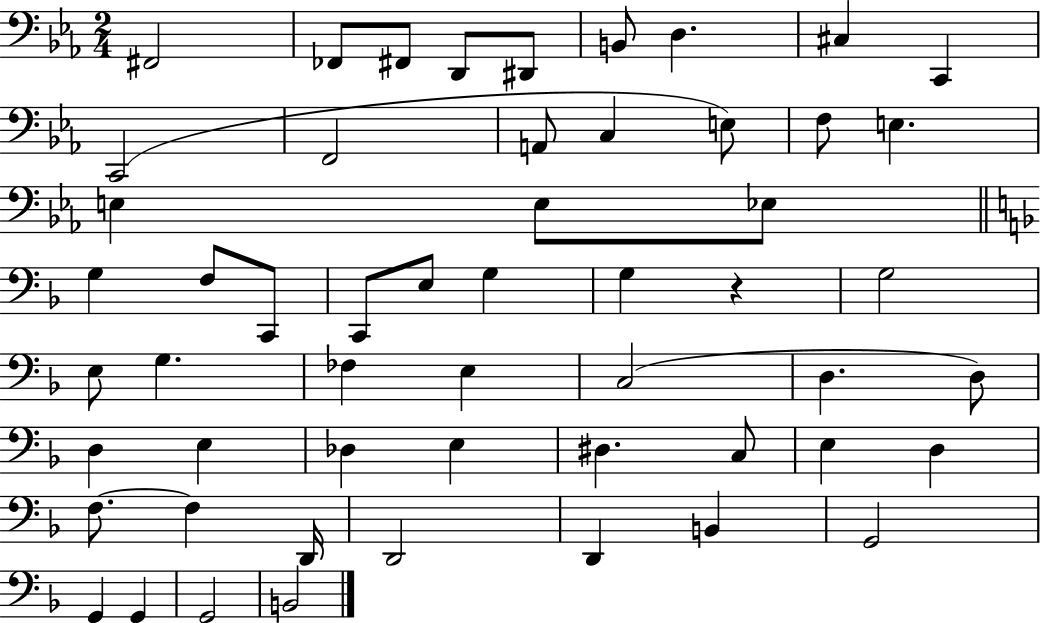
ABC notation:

X:1
T:
M:2/4
L:1/8
K:Eb clef=bass
^F,,4 | _F,, ^F,, D,, ^D,, | =B,, D,3 | ^C,2 =C,,2 |
(C,,4 | F,,4 | =A,, C,2 =E,) | F, =E,3 |
=E,2 =E, _E, ||
K:F clef=bass
G,2 F, C,, | C,, E, G,2 | G,2 z2 | G,4 |
E, G,3 | _F,2 E,2 | (C,4 | D,3 D,) |
D,2 E,2 | _D,2 E,2 | ^D,3 C, | E,2 D,2 |
F,3/2- F,2 D,,/2 | D,,4 | D,,2 =B,,2 | G,,4 |
G,,2 G,,2 | G,,4 | =B,,4 |]